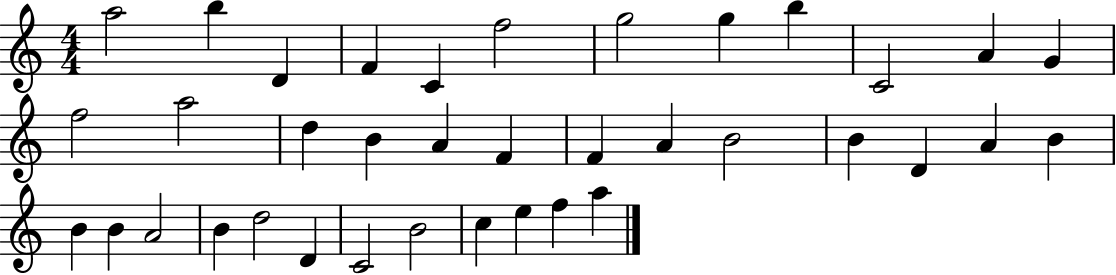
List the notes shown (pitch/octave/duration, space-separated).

A5/h B5/q D4/q F4/q C4/q F5/h G5/h G5/q B5/q C4/h A4/q G4/q F5/h A5/h D5/q B4/q A4/q F4/q F4/q A4/q B4/h B4/q D4/q A4/q B4/q B4/q B4/q A4/h B4/q D5/h D4/q C4/h B4/h C5/q E5/q F5/q A5/q